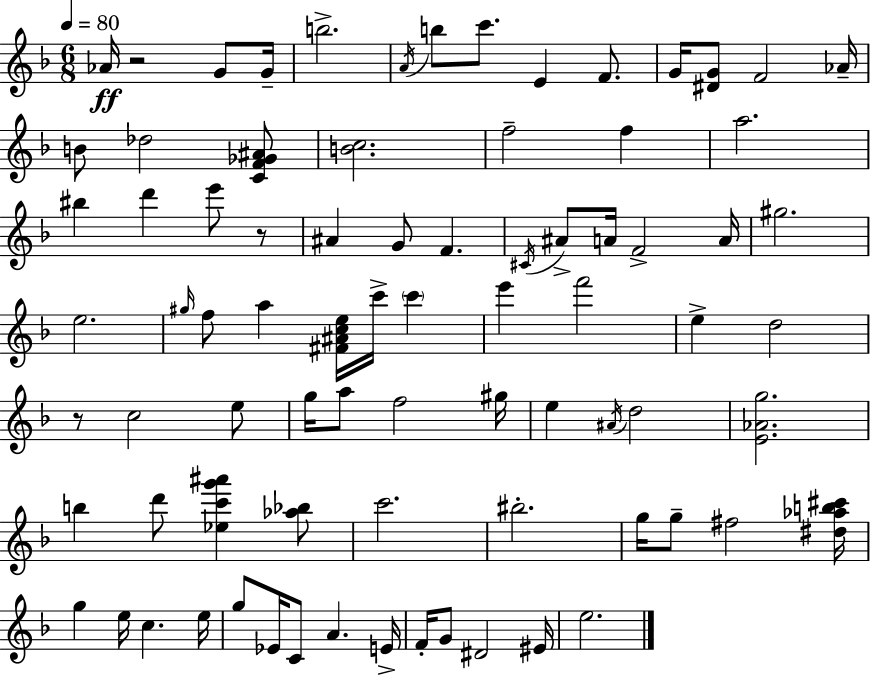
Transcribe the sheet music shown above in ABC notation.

X:1
T:
M:6/8
L:1/8
Q:1/4=80
K:F
!ff!_A/2 z4 G !tenuto!G/2 | !accent!=b6 | {/A/2} =b c'3/2 E2 F3/2 | G/2 [^DG] F4 !tenuto!_A/2 |
=B _d4 [CF_G^A] | [=Bc]6 | !tenuto!f4 f2 | a6 |
^b2 d'2 e' z | ^A2 G F3 | {/^C/2} !accent!^A =A/2 !accent!F4 =A/2 | ^g6 |
e6 | {^g/2} f a2 [^F^Ace]/2 !accent!c'/2 c'2 | e'2 f'4 | !accent!e2 d4 |
z c4 e | g/2 a f4 ^g/2 | e2 {/^A/2} d4 | [E_Ag]6 |
=b2 d' [_ec'g'^a']2 [_a_b] | c'6 | .^b6 | g/2 !tenuto!g ^f4 [^d_a=b^c']/2 |
g2 e/2 c3 e/2 | g _E/2 C A3 !accent!=E/2 | .F/2 G ^D4 ^E/2 | e6 |]